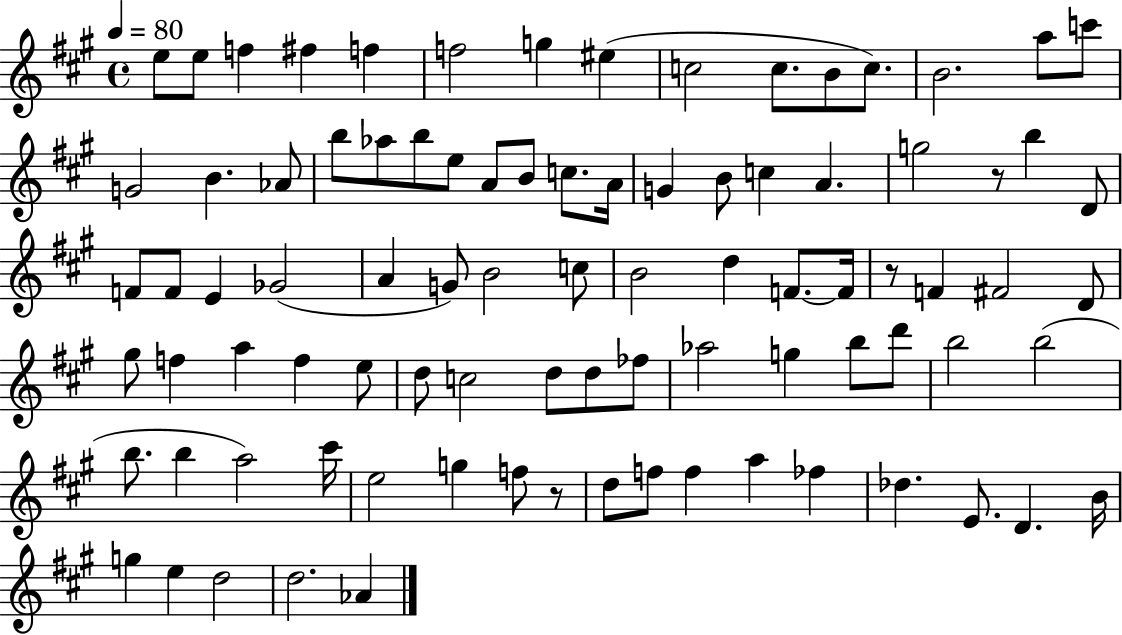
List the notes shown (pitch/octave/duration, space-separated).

E5/e E5/e F5/q F#5/q F5/q F5/h G5/q E#5/q C5/h C5/e. B4/e C5/e. B4/h. A5/e C6/e G4/h B4/q. Ab4/e B5/e Ab5/e B5/e E5/e A4/e B4/e C5/e. A4/s G4/q B4/e C5/q A4/q. G5/h R/e B5/q D4/e F4/e F4/e E4/q Gb4/h A4/q G4/e B4/h C5/e B4/h D5/q F4/e. F4/s R/e F4/q F#4/h D4/e G#5/e F5/q A5/q F5/q E5/e D5/e C5/h D5/e D5/e Fb5/e Ab5/h G5/q B5/e D6/e B5/h B5/h B5/e. B5/q A5/h C#6/s E5/h G5/q F5/e R/e D5/e F5/e F5/q A5/q Fb5/q Db5/q. E4/e. D4/q. B4/s G5/q E5/q D5/h D5/h. Ab4/q